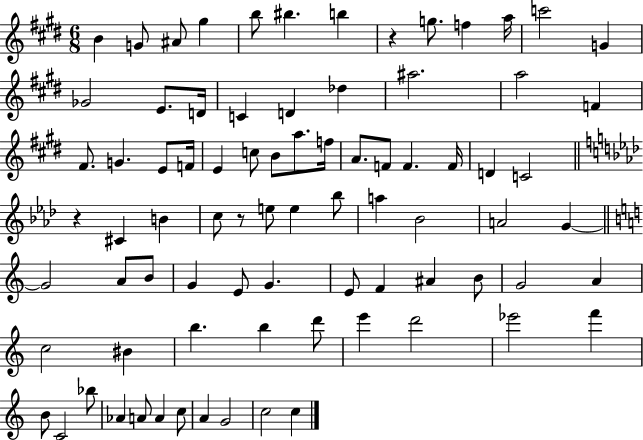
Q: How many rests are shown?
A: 3